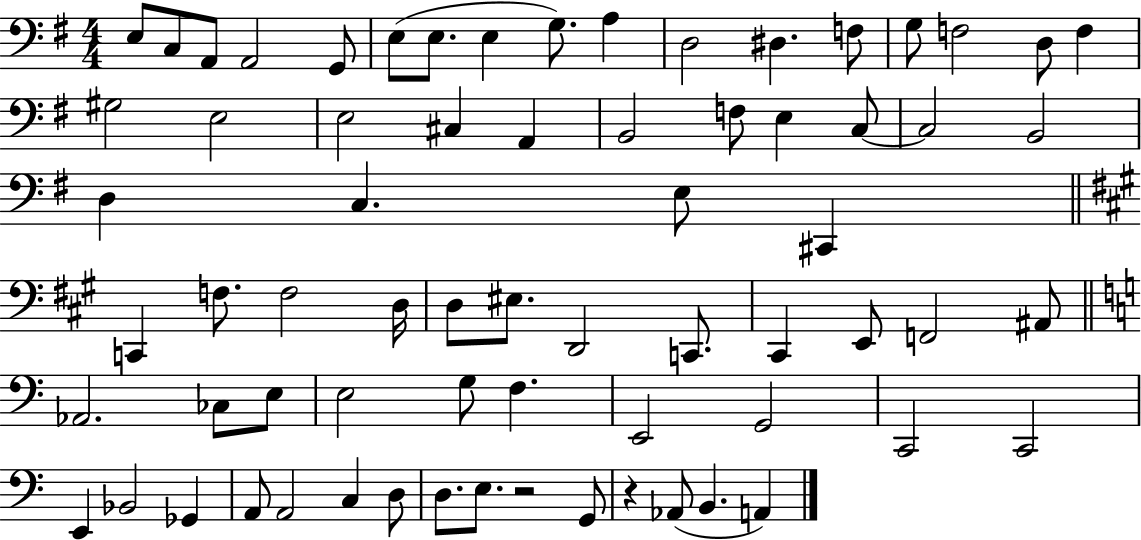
X:1
T:
M:4/4
L:1/8
K:G clef=bass
E, C, A,, A,,4 G,, | (E, E,3/2 E,2 G,3/2) A,2 | D,4 ^D,3 =F, | G, =F,4 D, =F,2 |
^G,4 E,4 | E,4 ^C,2 A,,2 | B,,4 =F, E,2 C,- | C,4 B,,4 |
D,2 C,3 E, ^C,,2 ||
K:A clef=bass
=C,,2 =F,3/2 =F,4 D,/2 | D, ^E,3/2 D,,4 =C,,3/2 | C,,2 E,, =F,,4 ^A,, ||
K:C clef=bass
_A,,6 _C, E, | E,4 G, F,3 | E,,4 G,,4 | C,,4 C,,4 |
E,,2 _B,,4 _G,,2 | A,, A,,4 C,2 D, | D,3/2 E,3/2 z4 G,, | z2 (_A,, B,,3 =A,,2) |]